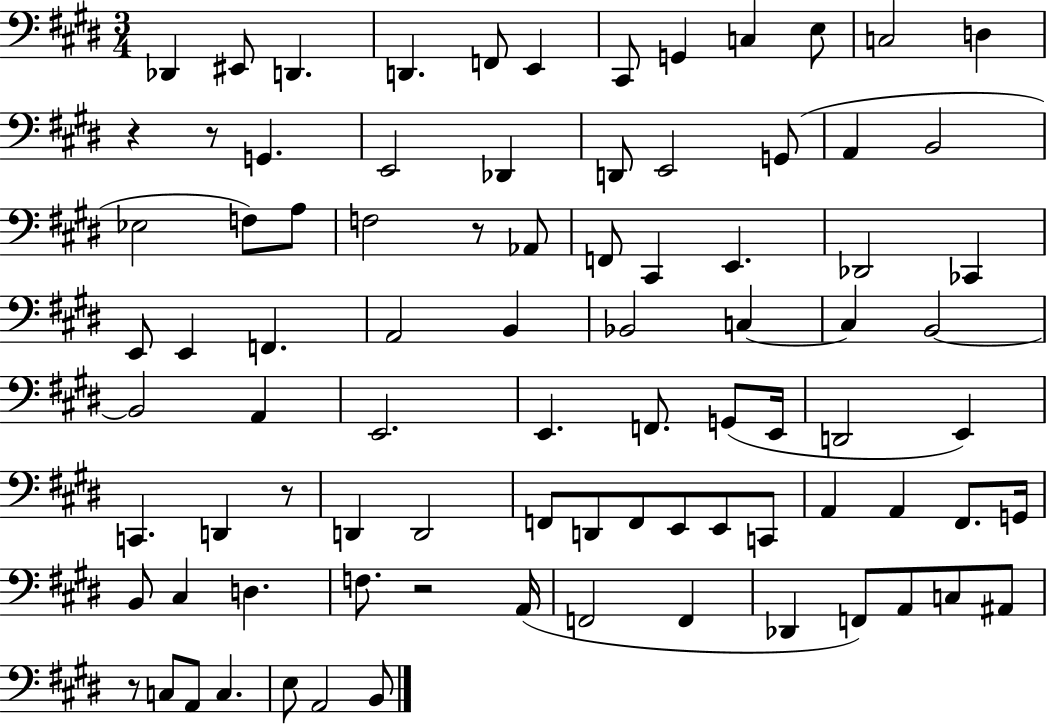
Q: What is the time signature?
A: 3/4